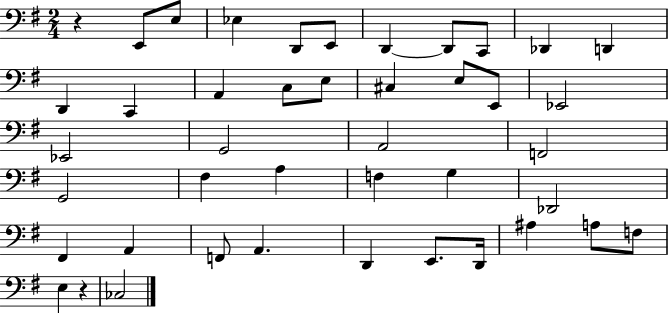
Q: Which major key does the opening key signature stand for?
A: G major